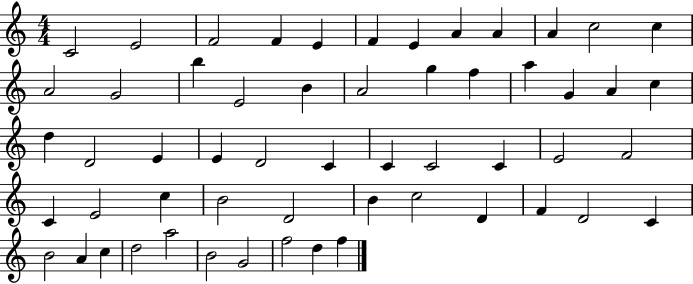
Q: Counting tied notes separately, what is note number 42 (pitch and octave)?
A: C5